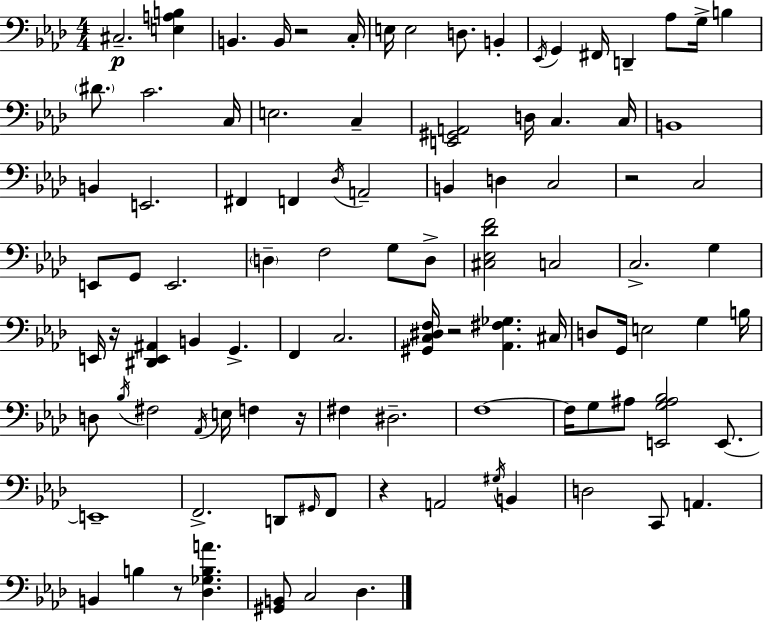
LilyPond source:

{
  \clef bass
  \numericTimeSignature
  \time 4/4
  \key aes \major
  cis2.--\p <e a b>4 | b,4. b,16 r2 c16-. | e16 e2 d8. b,4-. | \acciaccatura { ees,16 } g,4 fis,16 d,4-- aes8 g16-> b4 | \break \parenthesize dis'8. c'2. c16 | e2. c4-- | <e, gis, a,>2 d16 c4. c16 | b,1 | \break b,4 e,2. | fis,4 f,4 \acciaccatura { des16 } a,2-- | b,4 d4 c2 | r2 c2 | \break e,8 g,8 e,2. | \parenthesize d4-- f2 g8 d8-> | <cis ees des' f'>2 c2 | c2.-> g4 | \break e,16 r16 <dis, e, ais,>4 b,4 g,4.-> | f,4 c2. | <gis, c dis f>16 r2 <aes, fis ges>4. cis16 | d8 g,16 e2 g4 b16 | \break d8 \acciaccatura { bes16 } fis2 \acciaccatura { aes,16 } e16 f4 r16 | fis4 dis2.-- | f1~ | f16 g8 ais8 <e, g ais bes>2 e,8.~ | \break e,1-- | f,2.-> d,8 \grace { gis,16 } f,8 | r4 a,2 \acciaccatura { gis16 } b,4 | d2 c,8 a,4. | \break b,4 b4 r8 <des ges b a'>4. | <gis, b,>8 c2 des4. | \bar "|."
}